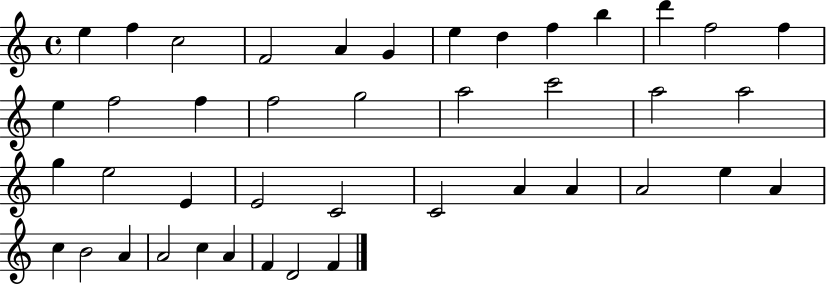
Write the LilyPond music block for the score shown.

{
  \clef treble
  \time 4/4
  \defaultTimeSignature
  \key c \major
  e''4 f''4 c''2 | f'2 a'4 g'4 | e''4 d''4 f''4 b''4 | d'''4 f''2 f''4 | \break e''4 f''2 f''4 | f''2 g''2 | a''2 c'''2 | a''2 a''2 | \break g''4 e''2 e'4 | e'2 c'2 | c'2 a'4 a'4 | a'2 e''4 a'4 | \break c''4 b'2 a'4 | a'2 c''4 a'4 | f'4 d'2 f'4 | \bar "|."
}